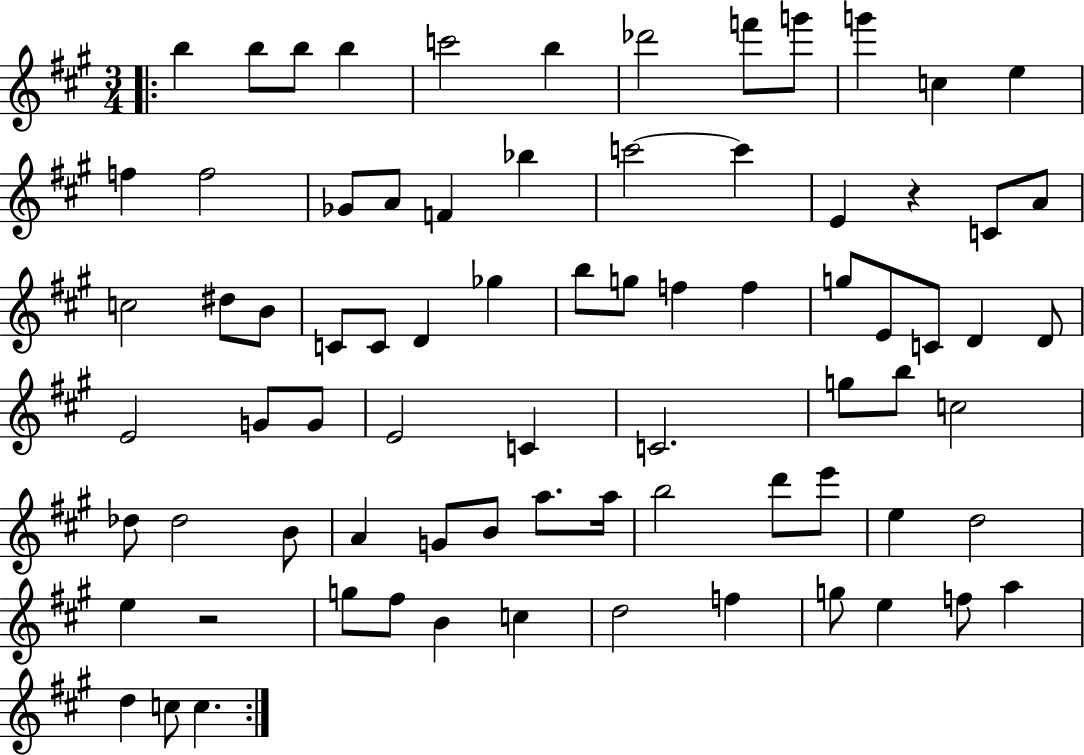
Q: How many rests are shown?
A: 2